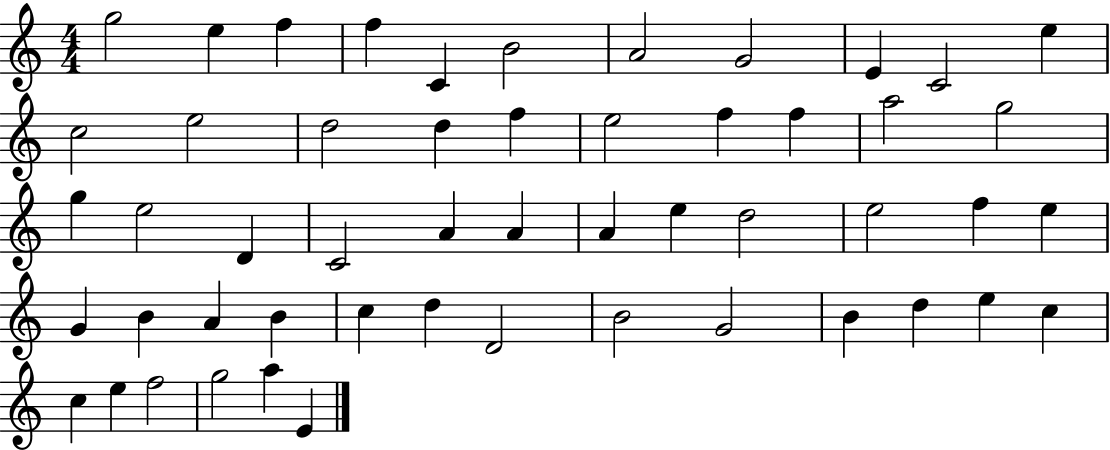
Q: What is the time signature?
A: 4/4